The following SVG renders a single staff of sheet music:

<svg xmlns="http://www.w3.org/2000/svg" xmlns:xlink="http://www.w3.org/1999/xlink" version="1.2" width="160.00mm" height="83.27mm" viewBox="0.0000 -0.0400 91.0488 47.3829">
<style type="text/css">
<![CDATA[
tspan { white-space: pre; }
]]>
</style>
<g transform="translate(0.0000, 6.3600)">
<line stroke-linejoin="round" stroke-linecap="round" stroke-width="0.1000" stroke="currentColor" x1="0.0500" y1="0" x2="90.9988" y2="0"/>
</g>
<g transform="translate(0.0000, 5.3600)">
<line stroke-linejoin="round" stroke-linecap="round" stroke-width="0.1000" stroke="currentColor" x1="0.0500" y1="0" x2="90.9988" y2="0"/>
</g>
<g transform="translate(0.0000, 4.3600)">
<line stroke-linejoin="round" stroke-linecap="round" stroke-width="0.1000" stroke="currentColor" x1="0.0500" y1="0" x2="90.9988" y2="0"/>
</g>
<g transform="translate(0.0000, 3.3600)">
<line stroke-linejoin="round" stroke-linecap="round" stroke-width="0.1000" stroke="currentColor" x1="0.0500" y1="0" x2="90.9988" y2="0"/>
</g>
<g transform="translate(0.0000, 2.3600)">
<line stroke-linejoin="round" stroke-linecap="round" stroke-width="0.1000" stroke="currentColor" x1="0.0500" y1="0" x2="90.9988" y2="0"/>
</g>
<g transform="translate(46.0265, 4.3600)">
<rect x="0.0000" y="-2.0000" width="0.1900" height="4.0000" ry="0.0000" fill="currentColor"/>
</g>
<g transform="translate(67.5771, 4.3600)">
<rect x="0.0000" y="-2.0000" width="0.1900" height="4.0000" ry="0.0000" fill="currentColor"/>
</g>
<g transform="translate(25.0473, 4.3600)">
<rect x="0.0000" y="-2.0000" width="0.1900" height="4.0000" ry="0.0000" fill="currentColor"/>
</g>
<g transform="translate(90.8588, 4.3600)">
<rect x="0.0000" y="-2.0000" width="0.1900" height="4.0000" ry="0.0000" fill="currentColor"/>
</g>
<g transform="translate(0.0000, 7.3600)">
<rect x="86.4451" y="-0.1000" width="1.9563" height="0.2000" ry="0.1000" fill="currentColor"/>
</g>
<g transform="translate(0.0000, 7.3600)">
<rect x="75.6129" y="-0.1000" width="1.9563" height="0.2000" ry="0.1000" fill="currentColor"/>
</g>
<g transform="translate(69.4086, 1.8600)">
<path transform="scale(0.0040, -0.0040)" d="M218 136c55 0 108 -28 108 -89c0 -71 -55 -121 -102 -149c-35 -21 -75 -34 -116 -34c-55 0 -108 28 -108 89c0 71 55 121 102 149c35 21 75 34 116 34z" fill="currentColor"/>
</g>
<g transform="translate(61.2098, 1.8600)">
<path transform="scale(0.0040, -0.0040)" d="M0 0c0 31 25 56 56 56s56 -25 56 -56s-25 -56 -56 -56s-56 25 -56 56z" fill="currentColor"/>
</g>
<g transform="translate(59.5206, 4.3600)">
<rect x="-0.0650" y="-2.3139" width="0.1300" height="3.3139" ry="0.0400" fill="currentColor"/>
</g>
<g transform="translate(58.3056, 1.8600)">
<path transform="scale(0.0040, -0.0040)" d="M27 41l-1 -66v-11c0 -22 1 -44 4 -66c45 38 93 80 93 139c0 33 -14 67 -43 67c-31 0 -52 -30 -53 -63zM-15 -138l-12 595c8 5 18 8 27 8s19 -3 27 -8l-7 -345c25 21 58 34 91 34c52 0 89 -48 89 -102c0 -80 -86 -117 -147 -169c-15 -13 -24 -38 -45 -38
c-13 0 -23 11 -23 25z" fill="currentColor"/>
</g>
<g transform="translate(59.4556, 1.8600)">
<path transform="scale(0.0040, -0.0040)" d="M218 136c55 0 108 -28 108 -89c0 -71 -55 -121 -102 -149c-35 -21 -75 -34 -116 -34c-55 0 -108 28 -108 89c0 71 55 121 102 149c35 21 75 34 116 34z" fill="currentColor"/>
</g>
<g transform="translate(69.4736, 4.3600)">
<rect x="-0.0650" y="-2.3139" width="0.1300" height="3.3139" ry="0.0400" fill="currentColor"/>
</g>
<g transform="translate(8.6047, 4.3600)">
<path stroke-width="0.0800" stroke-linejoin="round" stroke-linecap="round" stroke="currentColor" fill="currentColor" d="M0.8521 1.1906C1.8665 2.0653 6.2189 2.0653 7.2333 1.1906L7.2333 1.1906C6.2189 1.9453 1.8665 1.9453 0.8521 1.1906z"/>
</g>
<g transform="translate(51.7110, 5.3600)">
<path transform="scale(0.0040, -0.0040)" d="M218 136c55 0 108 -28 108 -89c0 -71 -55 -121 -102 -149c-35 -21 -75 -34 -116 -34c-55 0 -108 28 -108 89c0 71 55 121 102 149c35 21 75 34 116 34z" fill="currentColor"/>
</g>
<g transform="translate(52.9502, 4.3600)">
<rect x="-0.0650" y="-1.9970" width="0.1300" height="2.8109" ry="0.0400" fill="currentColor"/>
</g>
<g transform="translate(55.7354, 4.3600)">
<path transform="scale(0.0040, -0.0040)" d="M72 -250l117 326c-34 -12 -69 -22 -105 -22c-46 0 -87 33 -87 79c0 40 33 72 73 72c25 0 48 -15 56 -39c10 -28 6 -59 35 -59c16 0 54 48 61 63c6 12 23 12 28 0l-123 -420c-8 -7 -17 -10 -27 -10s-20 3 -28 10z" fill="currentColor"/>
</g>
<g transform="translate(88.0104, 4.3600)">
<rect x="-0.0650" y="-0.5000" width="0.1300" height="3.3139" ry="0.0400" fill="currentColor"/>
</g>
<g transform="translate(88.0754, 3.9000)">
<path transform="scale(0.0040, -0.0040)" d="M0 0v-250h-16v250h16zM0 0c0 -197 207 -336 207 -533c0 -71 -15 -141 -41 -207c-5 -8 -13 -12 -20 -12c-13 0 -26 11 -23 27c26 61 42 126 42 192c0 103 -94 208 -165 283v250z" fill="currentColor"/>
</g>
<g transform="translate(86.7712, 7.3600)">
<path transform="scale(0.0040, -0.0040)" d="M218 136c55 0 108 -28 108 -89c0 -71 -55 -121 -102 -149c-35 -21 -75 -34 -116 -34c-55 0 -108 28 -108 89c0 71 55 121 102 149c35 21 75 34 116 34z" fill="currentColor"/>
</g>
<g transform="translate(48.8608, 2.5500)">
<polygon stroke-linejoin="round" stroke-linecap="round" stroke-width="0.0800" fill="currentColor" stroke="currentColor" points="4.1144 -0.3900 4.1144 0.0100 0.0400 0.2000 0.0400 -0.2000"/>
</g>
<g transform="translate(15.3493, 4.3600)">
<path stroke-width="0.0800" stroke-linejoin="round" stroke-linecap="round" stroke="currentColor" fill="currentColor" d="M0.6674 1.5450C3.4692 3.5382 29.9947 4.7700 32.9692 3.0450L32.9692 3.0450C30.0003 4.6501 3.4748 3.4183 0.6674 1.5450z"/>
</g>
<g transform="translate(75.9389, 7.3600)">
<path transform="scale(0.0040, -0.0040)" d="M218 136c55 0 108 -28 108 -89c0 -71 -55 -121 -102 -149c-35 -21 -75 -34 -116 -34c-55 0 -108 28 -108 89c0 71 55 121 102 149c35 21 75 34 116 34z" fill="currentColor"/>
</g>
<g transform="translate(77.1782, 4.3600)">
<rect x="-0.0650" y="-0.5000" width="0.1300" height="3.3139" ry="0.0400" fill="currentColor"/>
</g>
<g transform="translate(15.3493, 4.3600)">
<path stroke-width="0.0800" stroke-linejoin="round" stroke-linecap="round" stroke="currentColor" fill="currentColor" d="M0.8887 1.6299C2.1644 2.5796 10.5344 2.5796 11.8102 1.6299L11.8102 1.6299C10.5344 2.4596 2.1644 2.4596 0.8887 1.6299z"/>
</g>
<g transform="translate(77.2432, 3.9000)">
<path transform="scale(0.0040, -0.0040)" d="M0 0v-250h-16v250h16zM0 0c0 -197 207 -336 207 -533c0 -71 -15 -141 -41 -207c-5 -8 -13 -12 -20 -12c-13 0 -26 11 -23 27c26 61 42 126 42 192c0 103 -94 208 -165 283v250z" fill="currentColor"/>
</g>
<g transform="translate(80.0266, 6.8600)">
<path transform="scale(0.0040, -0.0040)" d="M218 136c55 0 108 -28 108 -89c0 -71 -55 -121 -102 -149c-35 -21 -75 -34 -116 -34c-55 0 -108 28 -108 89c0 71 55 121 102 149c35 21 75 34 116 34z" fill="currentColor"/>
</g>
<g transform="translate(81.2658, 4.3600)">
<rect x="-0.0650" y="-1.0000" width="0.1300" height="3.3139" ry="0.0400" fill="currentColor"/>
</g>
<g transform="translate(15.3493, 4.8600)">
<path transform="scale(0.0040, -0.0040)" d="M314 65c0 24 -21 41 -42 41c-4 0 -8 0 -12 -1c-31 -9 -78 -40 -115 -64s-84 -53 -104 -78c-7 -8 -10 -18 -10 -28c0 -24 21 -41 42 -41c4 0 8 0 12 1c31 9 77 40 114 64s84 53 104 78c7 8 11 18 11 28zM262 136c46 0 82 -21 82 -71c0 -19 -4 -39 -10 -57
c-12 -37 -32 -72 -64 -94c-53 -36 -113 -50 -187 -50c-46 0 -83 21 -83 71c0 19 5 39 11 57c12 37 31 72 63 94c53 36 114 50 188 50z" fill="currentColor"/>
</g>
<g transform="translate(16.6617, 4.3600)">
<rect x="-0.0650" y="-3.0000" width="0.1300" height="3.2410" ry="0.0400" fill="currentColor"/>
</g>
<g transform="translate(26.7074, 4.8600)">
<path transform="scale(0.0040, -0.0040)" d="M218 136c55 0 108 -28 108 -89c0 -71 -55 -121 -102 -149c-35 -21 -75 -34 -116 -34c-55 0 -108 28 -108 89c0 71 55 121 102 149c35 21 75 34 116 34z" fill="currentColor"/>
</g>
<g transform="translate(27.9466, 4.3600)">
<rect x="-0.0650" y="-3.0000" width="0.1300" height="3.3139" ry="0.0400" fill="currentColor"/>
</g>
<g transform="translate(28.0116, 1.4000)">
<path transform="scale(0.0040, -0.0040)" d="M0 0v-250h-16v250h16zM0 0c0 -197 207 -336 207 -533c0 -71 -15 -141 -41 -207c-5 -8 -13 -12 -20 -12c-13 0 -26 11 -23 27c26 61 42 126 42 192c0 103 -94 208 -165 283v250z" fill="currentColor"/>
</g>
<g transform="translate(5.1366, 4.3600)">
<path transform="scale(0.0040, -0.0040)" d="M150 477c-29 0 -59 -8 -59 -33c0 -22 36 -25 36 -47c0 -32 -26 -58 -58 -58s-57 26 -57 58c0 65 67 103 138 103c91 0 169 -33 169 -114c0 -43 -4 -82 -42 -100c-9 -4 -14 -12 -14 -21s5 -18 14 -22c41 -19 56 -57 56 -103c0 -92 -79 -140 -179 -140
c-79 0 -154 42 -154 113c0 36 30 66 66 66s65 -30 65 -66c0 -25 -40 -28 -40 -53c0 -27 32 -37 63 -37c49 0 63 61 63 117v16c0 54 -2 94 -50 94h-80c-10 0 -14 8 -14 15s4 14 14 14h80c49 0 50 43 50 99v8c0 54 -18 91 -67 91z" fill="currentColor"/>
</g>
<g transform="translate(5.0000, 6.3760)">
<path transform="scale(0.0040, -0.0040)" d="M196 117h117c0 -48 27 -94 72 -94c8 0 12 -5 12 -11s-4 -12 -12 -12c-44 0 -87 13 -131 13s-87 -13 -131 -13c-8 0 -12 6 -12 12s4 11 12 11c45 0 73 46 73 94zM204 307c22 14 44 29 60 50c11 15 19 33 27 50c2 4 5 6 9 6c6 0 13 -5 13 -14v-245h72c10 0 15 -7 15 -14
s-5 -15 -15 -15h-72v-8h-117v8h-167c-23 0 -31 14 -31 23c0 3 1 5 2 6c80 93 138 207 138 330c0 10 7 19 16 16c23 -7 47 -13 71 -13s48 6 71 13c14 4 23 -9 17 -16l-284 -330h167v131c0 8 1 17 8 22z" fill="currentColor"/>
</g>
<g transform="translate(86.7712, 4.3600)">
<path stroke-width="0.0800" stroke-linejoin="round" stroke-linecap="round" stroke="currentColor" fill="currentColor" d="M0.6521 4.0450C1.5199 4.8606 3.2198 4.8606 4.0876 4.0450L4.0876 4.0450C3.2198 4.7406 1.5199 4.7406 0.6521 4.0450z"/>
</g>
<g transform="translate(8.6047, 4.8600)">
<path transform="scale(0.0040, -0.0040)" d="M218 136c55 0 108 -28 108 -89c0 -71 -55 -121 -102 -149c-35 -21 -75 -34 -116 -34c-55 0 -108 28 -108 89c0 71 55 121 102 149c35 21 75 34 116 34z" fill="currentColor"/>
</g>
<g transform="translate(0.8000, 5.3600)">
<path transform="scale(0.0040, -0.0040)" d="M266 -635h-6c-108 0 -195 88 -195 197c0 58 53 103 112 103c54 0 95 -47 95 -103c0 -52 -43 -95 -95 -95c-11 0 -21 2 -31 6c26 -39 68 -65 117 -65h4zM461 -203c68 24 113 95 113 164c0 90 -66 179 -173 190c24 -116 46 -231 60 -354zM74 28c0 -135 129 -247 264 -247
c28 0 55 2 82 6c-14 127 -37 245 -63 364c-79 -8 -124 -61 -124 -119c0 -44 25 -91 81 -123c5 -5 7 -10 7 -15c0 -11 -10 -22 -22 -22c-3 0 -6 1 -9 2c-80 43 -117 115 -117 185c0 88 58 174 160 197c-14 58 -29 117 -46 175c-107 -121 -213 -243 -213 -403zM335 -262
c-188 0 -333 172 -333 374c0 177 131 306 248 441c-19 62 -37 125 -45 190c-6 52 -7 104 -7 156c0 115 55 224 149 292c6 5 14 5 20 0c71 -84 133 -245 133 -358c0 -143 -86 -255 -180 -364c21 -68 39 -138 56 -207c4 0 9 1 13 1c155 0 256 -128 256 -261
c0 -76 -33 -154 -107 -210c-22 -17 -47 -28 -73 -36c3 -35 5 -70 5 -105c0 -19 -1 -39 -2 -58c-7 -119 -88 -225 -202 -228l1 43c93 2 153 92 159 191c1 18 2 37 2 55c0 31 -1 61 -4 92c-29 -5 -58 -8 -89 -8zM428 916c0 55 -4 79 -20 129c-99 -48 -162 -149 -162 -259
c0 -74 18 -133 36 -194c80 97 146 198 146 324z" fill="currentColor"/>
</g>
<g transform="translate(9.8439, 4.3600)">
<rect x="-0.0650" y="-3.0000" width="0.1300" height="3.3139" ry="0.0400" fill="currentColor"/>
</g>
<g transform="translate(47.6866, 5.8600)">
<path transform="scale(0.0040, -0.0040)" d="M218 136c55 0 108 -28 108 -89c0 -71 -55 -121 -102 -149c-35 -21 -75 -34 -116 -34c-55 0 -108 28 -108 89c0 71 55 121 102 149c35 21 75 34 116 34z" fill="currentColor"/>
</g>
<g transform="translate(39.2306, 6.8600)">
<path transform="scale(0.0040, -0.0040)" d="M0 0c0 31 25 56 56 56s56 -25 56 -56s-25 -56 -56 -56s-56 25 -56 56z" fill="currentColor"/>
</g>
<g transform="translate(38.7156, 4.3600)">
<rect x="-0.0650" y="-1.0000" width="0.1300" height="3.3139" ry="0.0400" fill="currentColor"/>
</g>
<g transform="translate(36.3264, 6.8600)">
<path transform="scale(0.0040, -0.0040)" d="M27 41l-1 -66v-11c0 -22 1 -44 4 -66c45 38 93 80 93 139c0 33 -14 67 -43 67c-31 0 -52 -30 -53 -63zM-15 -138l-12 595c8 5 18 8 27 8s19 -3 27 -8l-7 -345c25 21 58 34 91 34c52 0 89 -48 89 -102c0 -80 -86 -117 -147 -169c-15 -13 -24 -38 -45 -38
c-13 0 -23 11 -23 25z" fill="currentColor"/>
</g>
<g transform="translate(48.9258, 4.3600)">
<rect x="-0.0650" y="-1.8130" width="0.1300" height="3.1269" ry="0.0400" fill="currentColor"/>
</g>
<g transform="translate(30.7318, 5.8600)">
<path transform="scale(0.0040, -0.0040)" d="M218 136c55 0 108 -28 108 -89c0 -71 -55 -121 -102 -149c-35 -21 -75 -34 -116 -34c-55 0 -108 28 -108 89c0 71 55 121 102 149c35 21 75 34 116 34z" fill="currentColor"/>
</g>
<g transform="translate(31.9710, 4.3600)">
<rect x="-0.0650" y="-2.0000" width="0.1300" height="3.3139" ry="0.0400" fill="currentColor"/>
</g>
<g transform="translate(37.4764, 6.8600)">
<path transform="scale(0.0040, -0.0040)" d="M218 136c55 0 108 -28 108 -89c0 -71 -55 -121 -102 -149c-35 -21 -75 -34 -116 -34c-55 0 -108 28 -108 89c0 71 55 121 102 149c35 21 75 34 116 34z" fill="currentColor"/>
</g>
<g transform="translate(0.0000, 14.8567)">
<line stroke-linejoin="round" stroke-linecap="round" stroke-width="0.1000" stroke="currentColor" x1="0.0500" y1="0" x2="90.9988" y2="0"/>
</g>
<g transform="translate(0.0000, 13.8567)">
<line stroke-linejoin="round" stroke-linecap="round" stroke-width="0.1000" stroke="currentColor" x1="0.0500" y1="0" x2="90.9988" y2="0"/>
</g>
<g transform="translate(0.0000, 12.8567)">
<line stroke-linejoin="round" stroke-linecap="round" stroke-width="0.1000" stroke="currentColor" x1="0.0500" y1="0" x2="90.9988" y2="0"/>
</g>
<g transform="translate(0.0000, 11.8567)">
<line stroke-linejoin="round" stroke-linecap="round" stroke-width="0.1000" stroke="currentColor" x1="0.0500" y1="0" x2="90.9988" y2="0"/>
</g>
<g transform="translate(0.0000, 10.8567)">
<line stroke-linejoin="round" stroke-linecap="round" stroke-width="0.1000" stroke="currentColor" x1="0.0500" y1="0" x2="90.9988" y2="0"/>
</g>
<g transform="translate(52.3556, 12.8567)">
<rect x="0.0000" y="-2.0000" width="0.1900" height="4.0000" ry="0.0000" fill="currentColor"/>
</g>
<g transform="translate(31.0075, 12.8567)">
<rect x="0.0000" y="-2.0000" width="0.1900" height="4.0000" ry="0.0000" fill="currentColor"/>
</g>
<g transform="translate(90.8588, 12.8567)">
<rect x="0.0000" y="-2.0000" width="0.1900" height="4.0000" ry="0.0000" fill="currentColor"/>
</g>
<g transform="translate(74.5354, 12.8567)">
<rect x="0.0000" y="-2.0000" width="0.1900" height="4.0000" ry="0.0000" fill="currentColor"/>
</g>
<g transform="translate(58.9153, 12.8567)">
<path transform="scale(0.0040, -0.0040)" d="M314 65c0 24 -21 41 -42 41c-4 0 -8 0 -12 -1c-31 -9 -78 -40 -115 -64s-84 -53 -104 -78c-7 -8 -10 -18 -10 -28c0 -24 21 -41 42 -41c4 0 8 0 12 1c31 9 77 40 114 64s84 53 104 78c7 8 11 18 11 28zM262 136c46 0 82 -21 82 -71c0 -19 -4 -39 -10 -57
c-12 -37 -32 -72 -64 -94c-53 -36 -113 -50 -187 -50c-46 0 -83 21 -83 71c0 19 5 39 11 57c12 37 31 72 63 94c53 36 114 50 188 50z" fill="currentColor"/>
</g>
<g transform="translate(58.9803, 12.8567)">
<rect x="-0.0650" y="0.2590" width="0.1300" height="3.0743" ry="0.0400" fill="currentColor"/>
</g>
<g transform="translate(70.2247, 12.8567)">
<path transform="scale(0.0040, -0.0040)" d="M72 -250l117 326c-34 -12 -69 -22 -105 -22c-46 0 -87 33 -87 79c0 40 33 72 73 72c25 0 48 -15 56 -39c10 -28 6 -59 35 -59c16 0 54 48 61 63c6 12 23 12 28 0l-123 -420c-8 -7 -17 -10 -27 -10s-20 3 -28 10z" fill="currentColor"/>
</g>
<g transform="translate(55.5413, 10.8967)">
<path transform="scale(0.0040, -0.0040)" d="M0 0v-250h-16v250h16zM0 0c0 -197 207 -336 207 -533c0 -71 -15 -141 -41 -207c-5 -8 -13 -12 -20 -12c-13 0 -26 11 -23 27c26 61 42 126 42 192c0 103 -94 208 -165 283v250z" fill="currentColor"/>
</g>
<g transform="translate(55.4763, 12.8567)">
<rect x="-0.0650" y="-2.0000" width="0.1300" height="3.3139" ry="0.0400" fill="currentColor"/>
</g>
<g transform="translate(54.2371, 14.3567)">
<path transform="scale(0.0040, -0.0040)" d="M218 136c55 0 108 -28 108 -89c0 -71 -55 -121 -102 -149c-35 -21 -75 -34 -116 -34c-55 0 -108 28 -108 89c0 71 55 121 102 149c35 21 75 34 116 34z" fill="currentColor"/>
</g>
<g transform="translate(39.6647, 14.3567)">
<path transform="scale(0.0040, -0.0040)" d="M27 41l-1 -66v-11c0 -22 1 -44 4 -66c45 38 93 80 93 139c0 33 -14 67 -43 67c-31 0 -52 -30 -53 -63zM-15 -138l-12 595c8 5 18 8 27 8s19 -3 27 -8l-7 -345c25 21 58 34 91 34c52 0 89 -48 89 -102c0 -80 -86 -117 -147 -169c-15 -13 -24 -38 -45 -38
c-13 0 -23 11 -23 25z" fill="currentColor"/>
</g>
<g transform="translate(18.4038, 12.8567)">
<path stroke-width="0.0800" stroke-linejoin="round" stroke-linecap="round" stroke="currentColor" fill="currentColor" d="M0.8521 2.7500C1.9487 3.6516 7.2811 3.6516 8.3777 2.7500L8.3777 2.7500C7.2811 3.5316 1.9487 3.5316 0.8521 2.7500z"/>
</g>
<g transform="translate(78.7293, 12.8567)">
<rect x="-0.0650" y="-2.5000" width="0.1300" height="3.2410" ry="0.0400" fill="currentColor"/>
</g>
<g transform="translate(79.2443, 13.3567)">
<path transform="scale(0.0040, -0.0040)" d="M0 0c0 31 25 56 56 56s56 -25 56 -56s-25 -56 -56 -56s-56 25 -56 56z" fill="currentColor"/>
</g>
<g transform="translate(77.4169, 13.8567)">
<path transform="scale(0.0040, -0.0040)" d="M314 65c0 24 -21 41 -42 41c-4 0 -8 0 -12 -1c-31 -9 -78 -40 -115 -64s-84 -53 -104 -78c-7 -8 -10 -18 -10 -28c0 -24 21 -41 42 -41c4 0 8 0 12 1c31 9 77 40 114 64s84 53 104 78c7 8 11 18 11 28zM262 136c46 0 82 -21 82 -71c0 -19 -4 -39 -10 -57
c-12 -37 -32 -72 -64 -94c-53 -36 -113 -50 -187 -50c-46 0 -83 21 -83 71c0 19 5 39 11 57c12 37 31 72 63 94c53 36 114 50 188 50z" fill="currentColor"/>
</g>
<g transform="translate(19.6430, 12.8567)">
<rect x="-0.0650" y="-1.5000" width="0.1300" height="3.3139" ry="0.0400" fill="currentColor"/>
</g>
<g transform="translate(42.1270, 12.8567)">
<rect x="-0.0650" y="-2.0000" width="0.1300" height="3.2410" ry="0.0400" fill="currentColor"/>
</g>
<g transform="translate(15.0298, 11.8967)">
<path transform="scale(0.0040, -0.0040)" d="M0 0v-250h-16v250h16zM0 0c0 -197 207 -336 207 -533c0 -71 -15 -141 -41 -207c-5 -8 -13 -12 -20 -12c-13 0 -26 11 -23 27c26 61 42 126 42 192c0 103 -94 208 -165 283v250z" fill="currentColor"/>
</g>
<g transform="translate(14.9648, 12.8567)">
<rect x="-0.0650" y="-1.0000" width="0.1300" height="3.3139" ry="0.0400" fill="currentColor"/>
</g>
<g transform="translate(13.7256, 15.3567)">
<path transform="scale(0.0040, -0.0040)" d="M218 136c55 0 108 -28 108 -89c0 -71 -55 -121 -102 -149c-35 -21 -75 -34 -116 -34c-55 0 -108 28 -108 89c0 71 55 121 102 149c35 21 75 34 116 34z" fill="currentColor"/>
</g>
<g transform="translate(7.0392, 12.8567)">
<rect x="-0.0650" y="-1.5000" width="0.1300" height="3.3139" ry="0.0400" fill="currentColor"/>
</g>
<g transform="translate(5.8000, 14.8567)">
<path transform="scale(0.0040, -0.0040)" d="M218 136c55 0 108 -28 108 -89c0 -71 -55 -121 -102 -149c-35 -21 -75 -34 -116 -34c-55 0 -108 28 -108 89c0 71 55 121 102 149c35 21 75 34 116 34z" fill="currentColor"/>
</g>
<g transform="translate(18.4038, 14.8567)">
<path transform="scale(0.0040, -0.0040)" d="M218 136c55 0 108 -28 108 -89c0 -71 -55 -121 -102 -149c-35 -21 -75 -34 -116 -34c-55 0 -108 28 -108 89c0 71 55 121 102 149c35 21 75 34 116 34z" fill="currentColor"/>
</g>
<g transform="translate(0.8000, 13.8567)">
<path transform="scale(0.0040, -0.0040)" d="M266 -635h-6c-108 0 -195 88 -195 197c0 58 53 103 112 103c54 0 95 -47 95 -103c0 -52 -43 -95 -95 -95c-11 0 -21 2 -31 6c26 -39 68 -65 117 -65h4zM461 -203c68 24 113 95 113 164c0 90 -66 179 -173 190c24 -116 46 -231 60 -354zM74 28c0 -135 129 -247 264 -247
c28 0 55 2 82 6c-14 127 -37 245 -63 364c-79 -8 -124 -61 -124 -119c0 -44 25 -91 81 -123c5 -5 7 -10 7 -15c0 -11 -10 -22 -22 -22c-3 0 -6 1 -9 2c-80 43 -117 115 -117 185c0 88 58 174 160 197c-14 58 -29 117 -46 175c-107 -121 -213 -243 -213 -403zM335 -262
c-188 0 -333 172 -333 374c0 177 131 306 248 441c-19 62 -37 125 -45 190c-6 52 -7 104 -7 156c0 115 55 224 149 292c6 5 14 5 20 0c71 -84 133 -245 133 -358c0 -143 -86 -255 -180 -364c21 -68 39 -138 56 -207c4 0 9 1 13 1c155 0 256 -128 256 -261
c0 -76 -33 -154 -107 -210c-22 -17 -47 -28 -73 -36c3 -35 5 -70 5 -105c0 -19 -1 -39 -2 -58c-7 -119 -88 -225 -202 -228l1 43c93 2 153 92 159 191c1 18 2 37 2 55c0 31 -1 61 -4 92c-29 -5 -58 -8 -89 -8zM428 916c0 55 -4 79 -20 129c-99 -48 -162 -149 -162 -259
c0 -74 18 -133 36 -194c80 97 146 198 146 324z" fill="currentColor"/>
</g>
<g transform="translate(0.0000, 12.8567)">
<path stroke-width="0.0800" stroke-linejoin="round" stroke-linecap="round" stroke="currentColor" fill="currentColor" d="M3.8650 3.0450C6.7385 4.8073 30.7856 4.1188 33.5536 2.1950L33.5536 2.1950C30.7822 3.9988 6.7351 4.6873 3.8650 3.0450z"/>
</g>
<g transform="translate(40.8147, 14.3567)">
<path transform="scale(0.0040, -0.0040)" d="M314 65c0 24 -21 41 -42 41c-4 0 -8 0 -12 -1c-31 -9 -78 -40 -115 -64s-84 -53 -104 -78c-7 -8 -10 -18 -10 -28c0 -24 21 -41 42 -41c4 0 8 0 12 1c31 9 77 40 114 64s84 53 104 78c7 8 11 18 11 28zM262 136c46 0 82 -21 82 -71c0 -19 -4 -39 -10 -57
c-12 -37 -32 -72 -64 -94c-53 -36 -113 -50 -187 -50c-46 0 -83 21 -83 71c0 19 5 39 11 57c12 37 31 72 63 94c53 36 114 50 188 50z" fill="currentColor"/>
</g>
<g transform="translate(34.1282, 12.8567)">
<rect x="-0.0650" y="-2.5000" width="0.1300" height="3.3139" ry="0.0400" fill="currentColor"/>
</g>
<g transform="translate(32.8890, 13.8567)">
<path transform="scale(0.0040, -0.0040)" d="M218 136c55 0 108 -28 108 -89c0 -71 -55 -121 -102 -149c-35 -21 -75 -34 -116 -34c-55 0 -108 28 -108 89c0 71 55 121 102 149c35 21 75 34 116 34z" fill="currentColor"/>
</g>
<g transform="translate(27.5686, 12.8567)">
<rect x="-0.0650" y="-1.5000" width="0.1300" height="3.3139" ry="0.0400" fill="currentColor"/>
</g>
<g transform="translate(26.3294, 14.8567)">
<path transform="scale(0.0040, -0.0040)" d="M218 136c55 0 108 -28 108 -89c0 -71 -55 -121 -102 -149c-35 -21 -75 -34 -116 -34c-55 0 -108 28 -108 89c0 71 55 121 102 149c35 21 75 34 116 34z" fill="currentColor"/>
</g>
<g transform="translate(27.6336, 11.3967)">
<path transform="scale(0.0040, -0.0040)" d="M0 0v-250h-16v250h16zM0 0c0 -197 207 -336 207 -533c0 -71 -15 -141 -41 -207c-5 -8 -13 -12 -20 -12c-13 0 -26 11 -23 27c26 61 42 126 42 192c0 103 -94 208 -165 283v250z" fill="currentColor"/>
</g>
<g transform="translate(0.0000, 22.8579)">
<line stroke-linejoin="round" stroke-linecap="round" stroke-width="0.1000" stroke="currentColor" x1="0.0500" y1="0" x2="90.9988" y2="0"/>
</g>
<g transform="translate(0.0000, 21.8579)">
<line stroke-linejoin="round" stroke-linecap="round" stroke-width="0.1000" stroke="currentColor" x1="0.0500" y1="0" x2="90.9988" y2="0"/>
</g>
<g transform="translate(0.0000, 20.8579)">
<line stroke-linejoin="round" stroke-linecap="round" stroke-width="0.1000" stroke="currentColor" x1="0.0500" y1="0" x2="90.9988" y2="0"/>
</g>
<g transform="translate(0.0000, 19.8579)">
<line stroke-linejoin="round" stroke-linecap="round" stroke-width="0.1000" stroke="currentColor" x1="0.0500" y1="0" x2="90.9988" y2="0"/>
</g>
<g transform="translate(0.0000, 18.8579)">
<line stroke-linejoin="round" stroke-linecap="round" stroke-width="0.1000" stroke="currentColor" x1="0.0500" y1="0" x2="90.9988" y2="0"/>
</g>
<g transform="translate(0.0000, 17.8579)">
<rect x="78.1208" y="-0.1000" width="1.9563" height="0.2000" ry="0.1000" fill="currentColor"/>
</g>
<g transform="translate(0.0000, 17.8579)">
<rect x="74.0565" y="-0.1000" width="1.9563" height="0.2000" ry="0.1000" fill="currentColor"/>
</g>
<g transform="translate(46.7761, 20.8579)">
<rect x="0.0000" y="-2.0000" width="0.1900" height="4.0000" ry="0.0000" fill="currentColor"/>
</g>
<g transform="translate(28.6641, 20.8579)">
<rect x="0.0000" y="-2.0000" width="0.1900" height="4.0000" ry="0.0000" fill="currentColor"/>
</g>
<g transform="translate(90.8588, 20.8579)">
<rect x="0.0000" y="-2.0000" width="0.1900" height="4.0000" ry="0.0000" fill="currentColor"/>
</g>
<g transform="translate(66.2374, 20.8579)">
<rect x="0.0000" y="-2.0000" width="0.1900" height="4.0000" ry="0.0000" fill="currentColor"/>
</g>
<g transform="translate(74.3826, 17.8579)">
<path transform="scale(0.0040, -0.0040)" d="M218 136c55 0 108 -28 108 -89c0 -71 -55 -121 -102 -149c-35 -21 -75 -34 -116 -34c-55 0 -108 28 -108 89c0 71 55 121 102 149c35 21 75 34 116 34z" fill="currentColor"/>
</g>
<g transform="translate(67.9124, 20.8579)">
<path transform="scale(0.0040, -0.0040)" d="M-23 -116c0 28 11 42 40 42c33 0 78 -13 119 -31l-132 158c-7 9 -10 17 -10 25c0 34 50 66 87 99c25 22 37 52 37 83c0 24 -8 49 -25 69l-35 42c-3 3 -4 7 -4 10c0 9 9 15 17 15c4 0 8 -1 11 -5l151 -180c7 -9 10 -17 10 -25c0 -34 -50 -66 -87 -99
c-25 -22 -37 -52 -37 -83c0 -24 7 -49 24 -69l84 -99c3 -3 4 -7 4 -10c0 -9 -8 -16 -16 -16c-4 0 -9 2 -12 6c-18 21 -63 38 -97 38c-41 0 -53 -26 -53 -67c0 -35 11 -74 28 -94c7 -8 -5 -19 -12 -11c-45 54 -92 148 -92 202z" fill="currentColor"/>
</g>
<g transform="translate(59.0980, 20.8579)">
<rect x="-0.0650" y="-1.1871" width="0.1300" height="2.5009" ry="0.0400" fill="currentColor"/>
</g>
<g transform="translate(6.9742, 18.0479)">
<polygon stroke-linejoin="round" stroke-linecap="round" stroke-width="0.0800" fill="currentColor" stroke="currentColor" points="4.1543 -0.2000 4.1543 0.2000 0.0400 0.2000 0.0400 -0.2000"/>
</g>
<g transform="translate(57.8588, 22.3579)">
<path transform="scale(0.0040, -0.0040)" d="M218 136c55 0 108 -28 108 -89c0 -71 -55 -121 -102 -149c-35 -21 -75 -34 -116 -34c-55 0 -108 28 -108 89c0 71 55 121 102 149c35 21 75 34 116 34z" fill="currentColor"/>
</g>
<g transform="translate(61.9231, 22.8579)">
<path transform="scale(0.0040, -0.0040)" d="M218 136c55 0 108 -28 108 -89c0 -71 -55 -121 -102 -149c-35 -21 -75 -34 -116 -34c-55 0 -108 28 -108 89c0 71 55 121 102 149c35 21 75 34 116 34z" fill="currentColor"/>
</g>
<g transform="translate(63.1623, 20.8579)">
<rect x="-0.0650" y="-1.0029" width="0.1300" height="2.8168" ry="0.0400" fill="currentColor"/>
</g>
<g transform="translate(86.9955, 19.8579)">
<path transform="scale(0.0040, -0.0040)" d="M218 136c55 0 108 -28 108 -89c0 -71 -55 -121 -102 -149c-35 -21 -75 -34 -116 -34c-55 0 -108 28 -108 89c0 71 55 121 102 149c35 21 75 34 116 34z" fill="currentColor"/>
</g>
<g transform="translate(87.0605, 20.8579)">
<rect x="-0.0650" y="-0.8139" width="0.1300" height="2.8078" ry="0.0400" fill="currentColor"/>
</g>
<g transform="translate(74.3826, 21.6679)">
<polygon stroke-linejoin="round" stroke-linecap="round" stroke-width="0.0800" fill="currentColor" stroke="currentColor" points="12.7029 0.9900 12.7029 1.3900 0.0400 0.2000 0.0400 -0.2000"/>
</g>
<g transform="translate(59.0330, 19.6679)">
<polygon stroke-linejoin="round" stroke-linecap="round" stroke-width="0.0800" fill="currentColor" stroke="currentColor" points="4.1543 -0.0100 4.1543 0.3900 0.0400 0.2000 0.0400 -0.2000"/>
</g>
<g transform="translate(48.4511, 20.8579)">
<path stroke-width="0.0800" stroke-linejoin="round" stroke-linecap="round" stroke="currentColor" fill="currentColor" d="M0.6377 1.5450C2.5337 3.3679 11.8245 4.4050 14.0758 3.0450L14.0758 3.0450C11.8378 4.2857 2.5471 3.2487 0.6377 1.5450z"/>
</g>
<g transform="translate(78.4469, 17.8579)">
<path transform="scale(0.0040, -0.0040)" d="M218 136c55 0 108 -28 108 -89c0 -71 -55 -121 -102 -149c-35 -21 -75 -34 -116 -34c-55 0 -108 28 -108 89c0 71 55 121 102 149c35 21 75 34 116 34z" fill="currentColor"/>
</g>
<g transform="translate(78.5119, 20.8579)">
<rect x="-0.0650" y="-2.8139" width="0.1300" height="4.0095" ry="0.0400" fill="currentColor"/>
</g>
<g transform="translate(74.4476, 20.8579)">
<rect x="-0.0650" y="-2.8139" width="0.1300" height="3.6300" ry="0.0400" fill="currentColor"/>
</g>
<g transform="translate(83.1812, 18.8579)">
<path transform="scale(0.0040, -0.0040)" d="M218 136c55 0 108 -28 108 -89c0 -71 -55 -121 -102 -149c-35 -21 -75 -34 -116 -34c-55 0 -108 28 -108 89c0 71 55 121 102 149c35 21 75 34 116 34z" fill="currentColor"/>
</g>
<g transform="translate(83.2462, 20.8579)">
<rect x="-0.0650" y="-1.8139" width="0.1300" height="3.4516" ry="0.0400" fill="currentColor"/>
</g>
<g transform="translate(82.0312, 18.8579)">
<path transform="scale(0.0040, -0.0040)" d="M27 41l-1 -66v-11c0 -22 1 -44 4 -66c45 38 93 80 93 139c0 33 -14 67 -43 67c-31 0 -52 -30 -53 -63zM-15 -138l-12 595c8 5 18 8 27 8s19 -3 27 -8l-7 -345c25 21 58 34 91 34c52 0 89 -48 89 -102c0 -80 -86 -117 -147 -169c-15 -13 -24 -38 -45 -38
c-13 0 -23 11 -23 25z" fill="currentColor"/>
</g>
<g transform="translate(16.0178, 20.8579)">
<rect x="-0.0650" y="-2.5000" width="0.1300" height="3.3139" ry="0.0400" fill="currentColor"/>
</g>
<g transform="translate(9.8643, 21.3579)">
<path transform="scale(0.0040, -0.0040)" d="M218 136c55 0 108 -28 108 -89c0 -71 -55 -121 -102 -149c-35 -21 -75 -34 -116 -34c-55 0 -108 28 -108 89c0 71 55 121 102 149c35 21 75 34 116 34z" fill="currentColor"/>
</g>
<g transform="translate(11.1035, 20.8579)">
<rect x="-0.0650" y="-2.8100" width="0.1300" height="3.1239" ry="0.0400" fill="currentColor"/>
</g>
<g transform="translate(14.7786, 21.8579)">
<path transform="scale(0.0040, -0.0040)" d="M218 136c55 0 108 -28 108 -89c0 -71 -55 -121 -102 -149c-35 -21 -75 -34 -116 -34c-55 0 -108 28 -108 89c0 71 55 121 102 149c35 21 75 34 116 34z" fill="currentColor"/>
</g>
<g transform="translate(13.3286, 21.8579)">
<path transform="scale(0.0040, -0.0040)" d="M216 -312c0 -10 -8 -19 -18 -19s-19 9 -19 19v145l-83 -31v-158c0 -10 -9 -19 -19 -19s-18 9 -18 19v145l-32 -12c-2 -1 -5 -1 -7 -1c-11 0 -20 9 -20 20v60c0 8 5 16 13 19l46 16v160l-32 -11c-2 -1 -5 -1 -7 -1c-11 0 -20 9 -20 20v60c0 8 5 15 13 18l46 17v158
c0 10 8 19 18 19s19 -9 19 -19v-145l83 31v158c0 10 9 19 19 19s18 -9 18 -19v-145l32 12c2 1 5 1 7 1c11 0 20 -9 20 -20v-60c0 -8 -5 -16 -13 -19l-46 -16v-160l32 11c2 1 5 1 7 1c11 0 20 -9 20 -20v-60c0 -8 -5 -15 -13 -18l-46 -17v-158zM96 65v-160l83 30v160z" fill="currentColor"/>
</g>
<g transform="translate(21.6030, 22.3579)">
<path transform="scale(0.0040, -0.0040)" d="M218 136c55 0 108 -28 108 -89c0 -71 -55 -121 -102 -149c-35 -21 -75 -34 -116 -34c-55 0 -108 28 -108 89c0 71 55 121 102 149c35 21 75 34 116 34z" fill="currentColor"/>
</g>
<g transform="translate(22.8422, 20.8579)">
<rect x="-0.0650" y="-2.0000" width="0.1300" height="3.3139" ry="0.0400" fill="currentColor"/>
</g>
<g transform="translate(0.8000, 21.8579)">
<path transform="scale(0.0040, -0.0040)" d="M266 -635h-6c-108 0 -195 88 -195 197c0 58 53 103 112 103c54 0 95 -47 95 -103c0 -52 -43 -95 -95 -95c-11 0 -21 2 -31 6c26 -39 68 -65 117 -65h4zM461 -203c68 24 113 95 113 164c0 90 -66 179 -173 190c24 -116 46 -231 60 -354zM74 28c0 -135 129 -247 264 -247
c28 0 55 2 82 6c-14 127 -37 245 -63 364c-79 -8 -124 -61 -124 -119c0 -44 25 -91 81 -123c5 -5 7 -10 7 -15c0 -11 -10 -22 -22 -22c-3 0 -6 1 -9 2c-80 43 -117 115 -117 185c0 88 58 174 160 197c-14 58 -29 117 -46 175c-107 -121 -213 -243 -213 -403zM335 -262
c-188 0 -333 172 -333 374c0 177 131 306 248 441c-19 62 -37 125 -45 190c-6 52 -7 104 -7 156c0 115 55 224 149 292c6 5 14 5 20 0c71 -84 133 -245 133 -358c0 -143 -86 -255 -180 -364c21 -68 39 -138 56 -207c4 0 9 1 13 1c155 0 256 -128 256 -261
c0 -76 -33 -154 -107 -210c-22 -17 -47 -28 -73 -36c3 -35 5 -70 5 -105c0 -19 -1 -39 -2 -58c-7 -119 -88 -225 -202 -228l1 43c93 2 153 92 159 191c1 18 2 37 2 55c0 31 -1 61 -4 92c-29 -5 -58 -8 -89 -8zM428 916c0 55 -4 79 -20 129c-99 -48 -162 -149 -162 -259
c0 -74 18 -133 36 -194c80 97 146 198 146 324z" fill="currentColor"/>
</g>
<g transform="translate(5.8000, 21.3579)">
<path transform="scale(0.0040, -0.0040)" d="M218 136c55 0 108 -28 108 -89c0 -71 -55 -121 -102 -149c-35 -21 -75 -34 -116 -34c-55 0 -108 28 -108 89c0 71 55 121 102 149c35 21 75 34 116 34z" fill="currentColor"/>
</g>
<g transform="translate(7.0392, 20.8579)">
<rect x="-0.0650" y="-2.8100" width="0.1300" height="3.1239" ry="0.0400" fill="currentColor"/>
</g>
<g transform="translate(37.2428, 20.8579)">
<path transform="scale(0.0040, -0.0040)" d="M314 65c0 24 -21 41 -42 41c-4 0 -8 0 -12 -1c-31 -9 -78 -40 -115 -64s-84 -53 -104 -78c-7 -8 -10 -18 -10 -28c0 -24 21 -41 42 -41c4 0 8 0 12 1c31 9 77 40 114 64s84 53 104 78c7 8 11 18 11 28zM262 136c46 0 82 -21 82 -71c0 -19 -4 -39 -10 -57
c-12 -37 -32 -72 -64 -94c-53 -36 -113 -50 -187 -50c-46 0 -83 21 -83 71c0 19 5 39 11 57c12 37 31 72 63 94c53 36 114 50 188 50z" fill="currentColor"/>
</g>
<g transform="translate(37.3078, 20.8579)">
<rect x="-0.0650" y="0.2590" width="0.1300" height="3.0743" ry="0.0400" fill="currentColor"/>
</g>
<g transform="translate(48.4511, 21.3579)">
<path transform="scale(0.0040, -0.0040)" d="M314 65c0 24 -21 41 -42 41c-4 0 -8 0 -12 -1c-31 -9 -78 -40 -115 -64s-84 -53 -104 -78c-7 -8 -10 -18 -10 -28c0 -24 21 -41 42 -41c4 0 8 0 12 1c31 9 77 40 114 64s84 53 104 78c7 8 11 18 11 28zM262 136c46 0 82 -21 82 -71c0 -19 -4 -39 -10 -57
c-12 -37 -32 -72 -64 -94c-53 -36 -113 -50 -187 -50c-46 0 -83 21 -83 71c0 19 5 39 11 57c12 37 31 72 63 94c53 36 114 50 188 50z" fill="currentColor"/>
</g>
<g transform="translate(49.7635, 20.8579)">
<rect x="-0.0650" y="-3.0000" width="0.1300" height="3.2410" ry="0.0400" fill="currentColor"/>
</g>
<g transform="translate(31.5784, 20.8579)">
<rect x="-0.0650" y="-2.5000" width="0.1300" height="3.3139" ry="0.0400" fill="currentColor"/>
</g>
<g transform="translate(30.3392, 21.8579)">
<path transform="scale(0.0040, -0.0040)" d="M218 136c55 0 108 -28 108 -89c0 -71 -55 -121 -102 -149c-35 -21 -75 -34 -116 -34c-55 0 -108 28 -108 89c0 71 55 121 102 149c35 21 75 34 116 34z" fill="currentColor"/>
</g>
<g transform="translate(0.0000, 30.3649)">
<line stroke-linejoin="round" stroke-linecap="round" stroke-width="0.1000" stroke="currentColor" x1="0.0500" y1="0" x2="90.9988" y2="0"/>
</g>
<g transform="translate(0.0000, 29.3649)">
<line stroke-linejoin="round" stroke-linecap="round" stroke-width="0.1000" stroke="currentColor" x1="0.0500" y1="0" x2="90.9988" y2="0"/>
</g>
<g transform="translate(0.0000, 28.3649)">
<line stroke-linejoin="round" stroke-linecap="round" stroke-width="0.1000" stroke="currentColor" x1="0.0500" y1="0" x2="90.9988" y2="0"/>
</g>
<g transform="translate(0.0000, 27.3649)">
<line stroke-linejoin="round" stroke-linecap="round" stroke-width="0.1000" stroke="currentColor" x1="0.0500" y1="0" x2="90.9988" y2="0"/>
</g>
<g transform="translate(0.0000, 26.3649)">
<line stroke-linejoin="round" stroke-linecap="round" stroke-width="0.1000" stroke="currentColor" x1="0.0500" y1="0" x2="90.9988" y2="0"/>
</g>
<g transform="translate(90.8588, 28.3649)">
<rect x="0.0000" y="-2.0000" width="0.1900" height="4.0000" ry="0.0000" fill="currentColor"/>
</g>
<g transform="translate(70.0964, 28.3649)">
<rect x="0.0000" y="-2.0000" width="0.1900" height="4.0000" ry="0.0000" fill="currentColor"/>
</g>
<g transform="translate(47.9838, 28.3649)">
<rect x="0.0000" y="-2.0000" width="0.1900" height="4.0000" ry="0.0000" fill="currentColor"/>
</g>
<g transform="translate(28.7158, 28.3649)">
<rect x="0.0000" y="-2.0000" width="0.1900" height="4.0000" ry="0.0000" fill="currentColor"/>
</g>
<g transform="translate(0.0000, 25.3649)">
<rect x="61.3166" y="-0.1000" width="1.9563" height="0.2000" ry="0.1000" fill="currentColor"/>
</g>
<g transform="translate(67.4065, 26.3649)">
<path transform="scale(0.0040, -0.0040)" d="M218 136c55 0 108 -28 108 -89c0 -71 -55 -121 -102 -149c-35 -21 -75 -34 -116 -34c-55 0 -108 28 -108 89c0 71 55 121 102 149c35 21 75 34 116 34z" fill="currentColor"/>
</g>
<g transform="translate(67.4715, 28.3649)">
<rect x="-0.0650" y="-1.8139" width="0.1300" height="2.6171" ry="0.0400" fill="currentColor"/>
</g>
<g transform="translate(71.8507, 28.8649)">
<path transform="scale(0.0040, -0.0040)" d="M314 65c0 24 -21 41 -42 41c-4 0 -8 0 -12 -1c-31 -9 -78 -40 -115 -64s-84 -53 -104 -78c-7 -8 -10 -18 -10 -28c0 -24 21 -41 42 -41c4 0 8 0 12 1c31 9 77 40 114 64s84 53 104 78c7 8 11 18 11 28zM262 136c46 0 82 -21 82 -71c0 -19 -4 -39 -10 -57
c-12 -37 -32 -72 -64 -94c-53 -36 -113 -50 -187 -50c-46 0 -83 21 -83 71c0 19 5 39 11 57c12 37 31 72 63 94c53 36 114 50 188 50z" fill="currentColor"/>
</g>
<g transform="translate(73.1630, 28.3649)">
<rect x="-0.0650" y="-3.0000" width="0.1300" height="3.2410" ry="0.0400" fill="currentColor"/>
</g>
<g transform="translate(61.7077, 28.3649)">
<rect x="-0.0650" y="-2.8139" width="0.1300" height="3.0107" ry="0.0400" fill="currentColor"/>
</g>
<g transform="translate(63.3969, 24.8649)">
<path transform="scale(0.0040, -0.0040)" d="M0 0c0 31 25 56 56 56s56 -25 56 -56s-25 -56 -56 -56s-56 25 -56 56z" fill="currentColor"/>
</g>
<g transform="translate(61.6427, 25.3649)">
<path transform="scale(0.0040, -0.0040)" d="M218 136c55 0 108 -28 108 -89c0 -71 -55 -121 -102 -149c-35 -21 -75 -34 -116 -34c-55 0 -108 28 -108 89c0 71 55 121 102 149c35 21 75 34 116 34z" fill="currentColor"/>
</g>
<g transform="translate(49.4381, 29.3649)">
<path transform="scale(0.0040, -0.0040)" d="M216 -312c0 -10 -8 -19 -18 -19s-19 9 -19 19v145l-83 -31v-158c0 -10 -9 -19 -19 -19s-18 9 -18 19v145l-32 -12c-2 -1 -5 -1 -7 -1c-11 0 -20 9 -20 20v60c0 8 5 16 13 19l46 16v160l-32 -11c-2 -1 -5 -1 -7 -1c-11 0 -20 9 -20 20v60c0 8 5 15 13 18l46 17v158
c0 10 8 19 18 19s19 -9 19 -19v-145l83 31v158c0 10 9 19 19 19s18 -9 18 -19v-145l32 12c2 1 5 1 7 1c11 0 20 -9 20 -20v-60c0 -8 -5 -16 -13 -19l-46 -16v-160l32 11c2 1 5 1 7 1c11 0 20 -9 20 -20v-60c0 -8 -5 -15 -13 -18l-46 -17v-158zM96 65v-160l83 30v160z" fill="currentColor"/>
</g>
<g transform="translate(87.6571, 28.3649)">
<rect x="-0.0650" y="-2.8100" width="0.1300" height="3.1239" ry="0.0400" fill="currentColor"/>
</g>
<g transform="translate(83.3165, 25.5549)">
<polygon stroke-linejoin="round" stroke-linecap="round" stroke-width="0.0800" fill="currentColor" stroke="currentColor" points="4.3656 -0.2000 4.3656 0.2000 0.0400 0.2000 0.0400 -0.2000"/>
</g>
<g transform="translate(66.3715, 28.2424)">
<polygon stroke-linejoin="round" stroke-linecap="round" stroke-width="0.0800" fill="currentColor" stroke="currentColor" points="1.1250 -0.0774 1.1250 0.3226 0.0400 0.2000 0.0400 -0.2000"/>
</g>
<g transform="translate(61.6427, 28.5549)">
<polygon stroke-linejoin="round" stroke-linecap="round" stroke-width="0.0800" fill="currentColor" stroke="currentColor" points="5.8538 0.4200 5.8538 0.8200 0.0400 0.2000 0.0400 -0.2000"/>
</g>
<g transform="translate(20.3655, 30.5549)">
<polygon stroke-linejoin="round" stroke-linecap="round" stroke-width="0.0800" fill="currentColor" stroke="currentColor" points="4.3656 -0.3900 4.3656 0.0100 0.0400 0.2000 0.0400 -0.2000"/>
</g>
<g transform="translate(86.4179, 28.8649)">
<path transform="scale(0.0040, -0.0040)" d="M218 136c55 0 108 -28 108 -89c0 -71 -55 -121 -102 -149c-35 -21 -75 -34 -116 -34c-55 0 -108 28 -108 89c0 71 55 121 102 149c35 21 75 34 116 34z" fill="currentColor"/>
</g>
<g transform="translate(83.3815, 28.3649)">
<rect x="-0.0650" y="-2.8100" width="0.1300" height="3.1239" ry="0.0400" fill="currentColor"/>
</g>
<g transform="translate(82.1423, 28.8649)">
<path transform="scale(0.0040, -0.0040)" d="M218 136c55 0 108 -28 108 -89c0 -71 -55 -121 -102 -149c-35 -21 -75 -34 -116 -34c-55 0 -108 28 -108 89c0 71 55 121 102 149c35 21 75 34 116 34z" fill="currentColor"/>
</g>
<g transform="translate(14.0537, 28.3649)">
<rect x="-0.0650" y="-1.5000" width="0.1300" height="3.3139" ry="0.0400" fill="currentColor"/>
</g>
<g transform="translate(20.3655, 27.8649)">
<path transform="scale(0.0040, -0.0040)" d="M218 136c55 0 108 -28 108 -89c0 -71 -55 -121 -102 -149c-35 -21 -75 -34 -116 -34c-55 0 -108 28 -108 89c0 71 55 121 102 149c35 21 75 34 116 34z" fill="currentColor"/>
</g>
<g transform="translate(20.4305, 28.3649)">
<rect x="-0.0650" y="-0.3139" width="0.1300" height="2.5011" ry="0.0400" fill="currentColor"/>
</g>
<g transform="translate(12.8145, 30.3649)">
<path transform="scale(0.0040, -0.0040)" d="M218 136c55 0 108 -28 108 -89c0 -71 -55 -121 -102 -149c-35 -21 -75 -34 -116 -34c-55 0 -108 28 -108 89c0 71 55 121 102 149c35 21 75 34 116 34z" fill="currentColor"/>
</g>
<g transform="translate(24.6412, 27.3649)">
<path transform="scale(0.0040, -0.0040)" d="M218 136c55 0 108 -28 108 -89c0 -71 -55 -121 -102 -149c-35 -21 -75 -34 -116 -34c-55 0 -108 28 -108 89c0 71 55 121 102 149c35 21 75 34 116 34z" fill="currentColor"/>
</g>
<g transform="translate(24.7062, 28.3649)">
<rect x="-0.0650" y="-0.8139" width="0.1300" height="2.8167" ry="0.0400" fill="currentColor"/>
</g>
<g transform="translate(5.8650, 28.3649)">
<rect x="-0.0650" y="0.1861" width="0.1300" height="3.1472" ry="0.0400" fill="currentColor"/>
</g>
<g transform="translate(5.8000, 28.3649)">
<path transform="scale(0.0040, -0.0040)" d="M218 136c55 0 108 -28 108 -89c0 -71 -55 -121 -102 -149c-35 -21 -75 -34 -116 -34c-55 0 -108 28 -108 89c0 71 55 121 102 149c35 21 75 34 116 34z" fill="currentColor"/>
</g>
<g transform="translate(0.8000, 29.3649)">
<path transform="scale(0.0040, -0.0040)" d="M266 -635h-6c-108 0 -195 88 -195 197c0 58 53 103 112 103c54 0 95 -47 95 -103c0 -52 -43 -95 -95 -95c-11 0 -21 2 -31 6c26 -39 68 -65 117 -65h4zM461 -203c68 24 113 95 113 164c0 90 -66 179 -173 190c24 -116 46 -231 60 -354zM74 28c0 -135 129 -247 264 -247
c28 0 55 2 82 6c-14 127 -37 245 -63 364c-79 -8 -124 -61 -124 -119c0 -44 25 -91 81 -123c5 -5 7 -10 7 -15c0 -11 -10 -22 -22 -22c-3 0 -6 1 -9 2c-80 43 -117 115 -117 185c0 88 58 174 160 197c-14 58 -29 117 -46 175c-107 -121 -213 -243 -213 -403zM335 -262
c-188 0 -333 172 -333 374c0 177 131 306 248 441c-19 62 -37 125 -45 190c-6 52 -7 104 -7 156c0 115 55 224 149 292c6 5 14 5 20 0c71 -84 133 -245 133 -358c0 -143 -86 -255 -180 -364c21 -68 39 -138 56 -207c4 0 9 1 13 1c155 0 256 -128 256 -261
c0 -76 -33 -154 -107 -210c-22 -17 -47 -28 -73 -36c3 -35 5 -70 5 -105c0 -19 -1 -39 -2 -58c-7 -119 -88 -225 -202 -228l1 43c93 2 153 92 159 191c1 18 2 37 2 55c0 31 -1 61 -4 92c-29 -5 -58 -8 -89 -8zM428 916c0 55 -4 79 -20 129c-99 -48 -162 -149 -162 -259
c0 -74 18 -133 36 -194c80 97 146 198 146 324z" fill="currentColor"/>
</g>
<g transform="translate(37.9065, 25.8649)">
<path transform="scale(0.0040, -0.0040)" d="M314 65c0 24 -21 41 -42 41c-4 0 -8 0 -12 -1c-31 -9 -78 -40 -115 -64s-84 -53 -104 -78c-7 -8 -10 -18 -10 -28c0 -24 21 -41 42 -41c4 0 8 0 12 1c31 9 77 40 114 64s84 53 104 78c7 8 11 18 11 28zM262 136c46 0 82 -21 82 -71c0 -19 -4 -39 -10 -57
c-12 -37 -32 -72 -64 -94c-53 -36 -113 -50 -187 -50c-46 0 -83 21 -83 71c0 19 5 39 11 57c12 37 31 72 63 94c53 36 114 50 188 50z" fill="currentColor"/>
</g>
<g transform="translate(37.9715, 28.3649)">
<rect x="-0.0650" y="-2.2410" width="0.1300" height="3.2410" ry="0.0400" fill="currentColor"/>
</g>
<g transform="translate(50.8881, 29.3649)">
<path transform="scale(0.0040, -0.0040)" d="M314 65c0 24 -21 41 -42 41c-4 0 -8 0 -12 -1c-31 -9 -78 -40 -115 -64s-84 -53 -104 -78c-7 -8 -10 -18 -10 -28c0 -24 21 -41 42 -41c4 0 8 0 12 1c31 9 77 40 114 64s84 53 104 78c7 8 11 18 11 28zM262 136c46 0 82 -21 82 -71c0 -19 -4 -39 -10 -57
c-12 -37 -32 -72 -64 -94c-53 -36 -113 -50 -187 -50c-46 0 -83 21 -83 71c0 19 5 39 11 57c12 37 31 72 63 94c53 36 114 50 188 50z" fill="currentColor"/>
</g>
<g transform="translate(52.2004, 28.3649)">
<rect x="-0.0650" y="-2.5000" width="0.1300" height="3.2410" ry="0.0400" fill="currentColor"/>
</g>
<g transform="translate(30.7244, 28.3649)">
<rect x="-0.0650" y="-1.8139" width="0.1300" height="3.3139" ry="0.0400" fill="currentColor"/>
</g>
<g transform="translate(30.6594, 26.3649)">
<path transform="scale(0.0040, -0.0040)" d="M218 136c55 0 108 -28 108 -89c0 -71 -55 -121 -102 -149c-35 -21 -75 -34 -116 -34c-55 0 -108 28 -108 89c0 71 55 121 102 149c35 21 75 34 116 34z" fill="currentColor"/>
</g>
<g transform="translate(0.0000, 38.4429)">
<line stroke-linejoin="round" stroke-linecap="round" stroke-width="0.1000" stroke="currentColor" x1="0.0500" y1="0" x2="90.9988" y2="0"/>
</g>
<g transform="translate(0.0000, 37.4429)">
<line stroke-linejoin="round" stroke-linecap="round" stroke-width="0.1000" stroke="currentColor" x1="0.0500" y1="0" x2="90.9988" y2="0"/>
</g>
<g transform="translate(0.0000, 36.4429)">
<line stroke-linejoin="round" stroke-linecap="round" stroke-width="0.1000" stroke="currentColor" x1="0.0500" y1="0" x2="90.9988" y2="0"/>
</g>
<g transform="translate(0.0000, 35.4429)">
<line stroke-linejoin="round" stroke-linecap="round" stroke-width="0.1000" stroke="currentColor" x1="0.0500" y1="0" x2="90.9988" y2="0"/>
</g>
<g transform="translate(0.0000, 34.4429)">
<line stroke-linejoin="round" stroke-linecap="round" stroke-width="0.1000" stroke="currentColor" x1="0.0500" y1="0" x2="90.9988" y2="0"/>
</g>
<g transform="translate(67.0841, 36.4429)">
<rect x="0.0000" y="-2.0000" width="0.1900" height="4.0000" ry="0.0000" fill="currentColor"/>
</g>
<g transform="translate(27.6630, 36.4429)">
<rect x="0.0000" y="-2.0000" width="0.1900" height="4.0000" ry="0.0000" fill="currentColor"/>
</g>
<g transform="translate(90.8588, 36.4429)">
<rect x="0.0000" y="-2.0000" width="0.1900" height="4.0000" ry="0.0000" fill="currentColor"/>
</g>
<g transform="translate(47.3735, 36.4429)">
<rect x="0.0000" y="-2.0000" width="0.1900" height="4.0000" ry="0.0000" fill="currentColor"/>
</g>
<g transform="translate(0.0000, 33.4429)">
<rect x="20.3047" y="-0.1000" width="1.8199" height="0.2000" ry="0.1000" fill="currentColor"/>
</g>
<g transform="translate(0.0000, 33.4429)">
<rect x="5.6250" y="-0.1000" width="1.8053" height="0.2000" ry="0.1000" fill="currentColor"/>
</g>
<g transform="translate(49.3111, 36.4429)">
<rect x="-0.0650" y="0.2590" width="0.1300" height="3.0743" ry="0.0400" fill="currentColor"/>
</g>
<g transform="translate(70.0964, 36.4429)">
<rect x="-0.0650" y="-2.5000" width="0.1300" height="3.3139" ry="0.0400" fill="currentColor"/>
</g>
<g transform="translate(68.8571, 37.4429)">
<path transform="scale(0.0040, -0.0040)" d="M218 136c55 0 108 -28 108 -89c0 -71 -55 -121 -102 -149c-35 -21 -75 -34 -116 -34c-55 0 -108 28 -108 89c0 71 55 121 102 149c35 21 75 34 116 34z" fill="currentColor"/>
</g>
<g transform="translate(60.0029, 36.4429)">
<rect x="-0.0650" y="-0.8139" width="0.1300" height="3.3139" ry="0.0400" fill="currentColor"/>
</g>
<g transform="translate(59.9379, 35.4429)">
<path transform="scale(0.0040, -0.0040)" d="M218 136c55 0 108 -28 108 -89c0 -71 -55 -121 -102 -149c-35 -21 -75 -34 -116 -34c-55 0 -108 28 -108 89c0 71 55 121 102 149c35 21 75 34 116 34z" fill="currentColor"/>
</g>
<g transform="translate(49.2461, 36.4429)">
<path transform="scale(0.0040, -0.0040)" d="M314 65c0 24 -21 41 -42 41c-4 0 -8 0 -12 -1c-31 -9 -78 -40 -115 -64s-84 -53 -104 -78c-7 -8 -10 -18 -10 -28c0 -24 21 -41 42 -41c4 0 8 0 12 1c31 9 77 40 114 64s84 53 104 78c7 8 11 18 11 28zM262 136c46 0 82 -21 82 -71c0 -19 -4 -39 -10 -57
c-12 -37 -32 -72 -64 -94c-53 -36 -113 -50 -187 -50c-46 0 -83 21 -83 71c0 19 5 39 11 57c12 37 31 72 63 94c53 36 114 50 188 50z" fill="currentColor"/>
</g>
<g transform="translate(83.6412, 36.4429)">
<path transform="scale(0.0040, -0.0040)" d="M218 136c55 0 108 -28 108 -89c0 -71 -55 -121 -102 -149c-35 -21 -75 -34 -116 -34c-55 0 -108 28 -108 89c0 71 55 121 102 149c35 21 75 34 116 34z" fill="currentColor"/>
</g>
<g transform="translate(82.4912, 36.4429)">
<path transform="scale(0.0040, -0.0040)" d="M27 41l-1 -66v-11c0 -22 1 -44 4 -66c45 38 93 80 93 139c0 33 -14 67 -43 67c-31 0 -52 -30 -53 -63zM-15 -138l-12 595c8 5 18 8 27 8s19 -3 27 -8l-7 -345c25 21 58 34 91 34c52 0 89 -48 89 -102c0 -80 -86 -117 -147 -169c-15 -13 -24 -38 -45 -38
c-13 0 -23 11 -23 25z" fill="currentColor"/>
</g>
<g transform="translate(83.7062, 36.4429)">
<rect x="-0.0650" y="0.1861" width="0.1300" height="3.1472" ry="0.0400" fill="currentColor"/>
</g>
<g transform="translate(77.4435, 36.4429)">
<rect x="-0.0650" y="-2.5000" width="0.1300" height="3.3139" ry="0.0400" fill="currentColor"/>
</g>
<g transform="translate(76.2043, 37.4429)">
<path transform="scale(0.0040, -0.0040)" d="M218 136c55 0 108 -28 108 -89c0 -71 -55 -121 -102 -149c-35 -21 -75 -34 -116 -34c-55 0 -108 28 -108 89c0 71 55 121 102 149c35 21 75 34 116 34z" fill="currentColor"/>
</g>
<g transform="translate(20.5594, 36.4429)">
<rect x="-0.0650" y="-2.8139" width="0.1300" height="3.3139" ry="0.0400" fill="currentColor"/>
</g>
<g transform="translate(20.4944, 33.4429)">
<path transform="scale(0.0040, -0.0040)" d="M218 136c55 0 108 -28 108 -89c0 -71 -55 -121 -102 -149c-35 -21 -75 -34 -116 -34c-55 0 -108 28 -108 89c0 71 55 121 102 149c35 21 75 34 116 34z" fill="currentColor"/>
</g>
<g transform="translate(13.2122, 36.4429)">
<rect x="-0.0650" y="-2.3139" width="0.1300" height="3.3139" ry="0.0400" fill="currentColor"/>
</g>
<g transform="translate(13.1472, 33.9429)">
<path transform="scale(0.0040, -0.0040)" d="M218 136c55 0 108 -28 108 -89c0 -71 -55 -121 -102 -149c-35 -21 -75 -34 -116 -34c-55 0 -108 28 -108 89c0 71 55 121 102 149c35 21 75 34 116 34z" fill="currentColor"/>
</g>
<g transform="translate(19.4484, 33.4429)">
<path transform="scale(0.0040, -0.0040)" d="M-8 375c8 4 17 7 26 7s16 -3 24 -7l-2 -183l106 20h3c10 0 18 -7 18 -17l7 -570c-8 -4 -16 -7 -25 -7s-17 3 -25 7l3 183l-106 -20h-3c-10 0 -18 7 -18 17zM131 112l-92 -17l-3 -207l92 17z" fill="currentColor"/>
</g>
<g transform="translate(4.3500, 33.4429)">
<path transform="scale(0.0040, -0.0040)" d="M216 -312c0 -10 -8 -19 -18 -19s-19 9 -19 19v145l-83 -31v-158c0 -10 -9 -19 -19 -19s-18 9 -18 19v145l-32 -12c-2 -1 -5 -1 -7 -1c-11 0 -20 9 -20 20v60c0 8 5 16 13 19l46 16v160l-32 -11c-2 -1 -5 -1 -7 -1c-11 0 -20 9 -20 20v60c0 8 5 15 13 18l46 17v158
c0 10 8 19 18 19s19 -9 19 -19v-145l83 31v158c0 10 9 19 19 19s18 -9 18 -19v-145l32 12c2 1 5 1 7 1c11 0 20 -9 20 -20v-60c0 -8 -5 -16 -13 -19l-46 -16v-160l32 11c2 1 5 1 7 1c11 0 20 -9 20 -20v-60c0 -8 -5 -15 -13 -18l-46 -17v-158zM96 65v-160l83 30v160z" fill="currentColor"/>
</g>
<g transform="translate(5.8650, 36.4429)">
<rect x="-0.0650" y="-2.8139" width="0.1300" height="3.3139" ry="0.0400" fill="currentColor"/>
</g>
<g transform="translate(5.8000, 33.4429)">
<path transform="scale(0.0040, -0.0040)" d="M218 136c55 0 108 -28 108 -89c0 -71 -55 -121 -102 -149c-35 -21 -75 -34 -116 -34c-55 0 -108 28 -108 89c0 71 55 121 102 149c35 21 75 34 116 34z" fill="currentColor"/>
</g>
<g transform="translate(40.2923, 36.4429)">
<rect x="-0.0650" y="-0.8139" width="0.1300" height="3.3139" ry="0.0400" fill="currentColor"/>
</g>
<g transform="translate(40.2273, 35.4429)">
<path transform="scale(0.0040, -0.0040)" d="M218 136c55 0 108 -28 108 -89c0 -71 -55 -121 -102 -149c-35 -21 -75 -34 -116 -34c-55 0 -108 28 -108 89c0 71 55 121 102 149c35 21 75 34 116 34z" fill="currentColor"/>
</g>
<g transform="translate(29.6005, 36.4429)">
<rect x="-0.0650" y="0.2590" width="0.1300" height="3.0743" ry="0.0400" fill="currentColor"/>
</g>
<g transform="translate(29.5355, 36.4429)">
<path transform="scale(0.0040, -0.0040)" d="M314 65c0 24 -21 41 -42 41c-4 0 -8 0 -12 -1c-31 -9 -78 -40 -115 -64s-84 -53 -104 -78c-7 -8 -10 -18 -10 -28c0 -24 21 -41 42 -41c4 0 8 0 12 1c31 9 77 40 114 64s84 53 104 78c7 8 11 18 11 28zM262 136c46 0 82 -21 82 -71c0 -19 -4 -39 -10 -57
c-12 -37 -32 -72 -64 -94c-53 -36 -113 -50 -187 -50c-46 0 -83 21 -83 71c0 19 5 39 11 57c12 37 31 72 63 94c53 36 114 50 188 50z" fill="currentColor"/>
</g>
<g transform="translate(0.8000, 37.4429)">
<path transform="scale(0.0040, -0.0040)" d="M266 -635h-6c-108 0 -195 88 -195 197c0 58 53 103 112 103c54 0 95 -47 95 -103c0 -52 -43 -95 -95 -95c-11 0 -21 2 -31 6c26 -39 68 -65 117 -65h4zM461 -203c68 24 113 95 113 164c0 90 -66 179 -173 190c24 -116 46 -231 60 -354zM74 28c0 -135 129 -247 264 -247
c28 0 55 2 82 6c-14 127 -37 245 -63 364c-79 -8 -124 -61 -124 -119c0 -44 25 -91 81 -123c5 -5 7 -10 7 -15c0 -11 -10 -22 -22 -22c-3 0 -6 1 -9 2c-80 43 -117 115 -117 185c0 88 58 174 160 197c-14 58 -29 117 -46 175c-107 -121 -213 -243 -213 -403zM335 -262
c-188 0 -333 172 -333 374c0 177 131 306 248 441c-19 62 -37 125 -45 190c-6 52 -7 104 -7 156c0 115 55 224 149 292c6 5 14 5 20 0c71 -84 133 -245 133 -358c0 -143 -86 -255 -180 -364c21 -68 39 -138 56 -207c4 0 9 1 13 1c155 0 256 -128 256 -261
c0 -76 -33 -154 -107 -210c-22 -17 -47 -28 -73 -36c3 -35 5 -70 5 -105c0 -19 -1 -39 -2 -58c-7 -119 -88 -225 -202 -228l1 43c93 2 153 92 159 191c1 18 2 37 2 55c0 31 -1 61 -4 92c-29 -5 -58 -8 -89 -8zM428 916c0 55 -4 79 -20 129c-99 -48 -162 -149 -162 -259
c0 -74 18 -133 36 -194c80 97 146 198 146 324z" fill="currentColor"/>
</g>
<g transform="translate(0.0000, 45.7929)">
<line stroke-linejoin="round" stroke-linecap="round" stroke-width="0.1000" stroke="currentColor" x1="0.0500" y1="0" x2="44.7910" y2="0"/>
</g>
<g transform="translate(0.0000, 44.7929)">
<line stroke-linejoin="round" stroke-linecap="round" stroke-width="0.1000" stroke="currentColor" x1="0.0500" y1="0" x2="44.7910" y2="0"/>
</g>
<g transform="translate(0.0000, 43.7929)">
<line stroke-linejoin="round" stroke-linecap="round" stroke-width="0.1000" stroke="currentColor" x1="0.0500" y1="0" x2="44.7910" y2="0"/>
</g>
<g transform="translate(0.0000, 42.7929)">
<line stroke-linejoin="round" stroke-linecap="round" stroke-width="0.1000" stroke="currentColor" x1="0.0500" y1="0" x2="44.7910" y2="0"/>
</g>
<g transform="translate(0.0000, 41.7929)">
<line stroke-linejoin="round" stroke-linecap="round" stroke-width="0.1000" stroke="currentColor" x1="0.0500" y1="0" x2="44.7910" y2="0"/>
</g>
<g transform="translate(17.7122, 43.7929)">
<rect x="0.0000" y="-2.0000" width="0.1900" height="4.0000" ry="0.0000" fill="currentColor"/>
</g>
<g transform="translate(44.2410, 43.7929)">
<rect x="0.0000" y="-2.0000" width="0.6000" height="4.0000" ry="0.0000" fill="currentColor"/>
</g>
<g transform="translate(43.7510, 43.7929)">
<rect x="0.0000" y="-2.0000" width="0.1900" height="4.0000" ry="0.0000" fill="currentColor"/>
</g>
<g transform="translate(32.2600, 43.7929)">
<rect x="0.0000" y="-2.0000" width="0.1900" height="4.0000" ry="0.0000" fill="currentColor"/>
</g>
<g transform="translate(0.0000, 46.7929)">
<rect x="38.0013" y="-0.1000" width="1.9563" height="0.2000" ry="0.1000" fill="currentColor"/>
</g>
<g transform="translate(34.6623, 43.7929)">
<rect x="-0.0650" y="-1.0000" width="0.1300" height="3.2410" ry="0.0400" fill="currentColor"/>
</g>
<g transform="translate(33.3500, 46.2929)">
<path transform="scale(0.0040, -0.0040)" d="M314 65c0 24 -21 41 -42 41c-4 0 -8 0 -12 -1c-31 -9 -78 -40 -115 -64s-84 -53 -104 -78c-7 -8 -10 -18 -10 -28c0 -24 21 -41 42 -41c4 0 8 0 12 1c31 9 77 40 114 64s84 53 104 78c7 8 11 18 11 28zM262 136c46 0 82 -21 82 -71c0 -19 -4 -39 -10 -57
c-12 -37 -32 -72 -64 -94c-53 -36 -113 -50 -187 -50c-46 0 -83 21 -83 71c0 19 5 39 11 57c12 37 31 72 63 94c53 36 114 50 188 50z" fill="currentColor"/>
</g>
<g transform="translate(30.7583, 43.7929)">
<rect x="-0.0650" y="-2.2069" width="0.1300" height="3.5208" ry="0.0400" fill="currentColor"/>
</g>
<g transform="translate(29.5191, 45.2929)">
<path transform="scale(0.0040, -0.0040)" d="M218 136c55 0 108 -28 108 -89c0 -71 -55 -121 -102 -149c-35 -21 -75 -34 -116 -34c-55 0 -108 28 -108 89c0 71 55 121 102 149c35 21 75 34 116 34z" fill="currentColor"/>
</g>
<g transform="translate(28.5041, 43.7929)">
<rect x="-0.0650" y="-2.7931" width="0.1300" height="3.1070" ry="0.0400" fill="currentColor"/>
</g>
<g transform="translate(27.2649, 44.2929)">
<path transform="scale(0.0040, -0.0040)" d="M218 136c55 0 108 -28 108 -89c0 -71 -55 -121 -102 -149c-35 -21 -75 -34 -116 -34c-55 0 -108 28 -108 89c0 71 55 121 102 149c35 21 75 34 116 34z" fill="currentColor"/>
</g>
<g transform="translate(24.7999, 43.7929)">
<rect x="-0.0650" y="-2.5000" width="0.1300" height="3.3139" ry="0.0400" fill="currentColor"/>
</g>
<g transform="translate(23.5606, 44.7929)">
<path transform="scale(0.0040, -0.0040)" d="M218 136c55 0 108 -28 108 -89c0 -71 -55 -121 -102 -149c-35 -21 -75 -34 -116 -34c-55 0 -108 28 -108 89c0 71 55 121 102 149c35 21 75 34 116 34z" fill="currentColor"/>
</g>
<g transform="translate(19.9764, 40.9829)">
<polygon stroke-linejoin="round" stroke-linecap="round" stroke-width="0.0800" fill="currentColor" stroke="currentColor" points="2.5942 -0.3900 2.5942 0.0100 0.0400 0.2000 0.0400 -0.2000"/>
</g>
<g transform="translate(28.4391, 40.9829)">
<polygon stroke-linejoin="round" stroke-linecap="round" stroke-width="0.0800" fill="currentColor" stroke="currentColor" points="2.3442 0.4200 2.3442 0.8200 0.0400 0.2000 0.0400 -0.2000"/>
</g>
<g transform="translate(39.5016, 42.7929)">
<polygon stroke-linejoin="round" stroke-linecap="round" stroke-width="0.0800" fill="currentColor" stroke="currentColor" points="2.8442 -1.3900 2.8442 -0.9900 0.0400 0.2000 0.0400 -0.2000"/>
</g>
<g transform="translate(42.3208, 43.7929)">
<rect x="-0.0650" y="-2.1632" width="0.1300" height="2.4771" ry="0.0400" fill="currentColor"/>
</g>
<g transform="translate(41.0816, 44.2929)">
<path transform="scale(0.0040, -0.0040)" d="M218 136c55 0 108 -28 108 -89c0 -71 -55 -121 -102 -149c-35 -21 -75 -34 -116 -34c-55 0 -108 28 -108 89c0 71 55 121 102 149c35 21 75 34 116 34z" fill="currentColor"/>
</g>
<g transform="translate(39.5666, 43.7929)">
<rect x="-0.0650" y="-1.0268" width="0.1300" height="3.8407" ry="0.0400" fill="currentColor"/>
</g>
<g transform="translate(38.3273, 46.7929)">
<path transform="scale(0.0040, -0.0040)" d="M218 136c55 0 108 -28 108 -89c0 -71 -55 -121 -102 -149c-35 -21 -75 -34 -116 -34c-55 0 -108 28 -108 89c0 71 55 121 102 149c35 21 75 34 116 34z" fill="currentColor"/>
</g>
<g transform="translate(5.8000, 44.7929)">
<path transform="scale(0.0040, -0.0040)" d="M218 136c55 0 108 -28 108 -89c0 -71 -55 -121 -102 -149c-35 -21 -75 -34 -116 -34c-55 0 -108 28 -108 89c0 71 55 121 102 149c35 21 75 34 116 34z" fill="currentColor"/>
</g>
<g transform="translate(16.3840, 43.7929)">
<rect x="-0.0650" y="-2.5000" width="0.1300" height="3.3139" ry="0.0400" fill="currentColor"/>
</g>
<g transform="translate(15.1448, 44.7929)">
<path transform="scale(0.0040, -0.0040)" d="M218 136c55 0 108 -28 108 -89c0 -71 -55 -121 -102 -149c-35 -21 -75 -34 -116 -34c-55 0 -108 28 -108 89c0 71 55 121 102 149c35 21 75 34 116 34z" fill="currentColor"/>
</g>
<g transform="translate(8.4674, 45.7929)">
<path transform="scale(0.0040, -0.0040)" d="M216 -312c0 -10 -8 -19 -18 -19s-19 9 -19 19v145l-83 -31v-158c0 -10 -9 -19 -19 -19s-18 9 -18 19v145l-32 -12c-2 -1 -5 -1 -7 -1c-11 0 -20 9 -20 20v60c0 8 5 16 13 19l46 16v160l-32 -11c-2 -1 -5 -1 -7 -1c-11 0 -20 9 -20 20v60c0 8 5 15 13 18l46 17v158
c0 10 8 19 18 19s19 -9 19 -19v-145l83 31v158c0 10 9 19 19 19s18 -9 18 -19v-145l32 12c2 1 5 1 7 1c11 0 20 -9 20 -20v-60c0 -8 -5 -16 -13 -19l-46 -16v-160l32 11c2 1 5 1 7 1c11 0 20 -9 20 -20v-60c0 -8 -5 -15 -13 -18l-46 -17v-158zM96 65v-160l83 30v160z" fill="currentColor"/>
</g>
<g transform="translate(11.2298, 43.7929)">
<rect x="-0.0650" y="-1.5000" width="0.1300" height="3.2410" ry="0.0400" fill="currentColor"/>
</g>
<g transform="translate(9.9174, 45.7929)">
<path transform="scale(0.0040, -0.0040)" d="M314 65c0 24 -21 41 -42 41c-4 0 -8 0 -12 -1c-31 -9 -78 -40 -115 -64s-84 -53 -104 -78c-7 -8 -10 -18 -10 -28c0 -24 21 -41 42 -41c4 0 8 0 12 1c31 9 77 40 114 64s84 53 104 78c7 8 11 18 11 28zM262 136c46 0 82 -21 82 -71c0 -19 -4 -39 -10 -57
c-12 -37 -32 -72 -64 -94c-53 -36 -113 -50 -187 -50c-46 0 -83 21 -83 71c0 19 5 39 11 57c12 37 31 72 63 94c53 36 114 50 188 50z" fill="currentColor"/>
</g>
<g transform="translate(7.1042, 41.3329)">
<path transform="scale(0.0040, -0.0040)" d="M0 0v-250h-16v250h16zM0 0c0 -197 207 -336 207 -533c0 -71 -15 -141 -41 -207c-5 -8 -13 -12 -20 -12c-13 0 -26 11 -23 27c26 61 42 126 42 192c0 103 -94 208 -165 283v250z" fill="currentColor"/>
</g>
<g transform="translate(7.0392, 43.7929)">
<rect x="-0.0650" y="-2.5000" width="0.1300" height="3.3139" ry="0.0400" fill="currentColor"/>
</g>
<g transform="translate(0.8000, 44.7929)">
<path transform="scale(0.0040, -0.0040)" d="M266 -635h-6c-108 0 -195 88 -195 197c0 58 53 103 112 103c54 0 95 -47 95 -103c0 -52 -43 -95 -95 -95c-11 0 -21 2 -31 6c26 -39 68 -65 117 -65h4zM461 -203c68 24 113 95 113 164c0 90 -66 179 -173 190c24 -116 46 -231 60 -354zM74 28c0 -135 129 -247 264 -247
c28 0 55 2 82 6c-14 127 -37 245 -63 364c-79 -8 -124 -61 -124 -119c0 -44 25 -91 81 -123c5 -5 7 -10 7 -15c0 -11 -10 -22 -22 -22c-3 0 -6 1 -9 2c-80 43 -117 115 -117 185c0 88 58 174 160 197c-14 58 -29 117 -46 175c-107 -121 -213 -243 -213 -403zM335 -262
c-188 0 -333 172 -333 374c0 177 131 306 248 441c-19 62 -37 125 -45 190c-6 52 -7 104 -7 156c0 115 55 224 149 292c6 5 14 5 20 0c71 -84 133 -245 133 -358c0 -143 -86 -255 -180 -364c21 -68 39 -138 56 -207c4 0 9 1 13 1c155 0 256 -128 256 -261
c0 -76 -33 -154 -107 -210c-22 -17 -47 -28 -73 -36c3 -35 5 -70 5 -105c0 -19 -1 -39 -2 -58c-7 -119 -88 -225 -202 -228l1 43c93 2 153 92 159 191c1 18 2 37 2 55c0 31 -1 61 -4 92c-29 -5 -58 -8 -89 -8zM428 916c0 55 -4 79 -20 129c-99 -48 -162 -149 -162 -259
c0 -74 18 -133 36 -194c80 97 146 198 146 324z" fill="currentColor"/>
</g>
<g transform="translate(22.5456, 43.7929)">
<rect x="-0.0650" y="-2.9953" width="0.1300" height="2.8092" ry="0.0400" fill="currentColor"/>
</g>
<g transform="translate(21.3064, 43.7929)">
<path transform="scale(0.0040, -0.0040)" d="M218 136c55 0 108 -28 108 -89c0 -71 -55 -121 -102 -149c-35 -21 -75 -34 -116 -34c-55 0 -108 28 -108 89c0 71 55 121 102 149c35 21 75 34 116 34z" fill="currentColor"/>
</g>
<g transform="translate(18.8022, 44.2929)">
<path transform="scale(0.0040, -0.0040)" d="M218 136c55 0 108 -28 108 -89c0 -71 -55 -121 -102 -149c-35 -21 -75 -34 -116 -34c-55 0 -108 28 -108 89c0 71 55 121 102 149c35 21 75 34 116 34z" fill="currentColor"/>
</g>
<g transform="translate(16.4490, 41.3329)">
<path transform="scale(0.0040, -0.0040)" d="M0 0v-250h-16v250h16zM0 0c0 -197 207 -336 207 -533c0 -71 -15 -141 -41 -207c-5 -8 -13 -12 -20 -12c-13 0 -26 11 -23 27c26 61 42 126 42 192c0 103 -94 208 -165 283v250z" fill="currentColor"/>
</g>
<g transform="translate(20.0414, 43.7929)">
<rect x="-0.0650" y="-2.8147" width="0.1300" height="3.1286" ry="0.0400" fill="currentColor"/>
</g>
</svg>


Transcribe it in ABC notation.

X:1
T:
M:3/4
L:1/8
K:C
A2- (A4- | A F2 _D3 | F) G z _g3 | g2 C D2 (C |
E2 D E2- E | G2) _F4 | F B4 z | G6 |
A A ^G2 F2 | G2 B4 | (A4 F E) | z2 a a _f d |
B2 E2 c d | f2 g4 | ^G4 a3/2 f/2 | A4 A A |
^a2 g2 =a2 | B4 d2 | B4 d2 | G2 G2 _B2 |
G ^E4 G | A B G2 A F | D4 C A |]